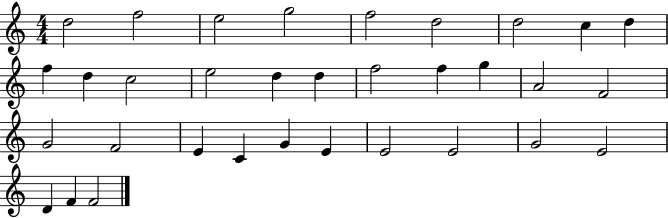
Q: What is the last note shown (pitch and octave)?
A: F4